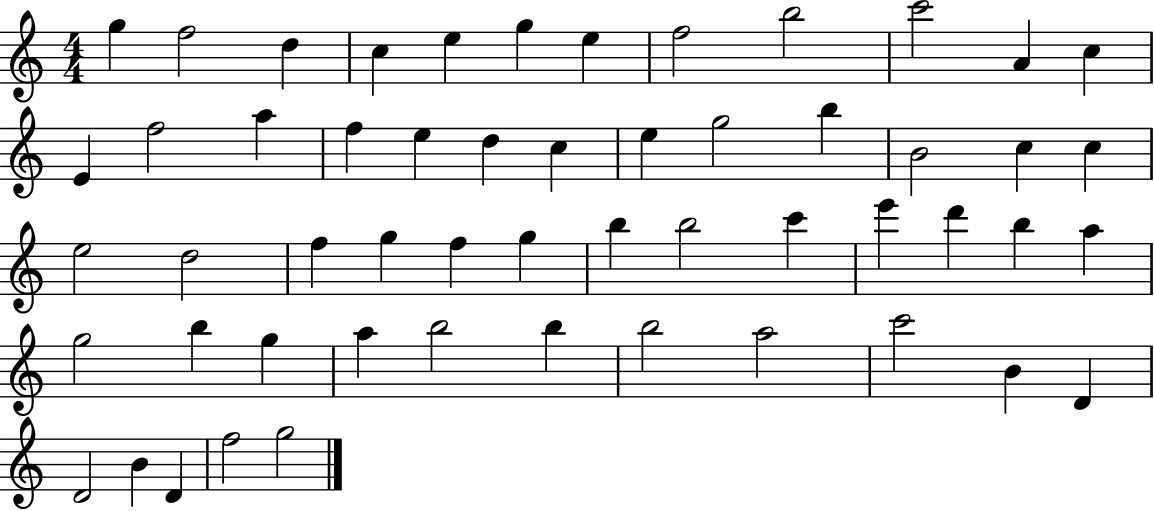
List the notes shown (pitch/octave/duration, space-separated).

G5/q F5/h D5/q C5/q E5/q G5/q E5/q F5/h B5/h C6/h A4/q C5/q E4/q F5/h A5/q F5/q E5/q D5/q C5/q E5/q G5/h B5/q B4/h C5/q C5/q E5/h D5/h F5/q G5/q F5/q G5/q B5/q B5/h C6/q E6/q D6/q B5/q A5/q G5/h B5/q G5/q A5/q B5/h B5/q B5/h A5/h C6/h B4/q D4/q D4/h B4/q D4/q F5/h G5/h